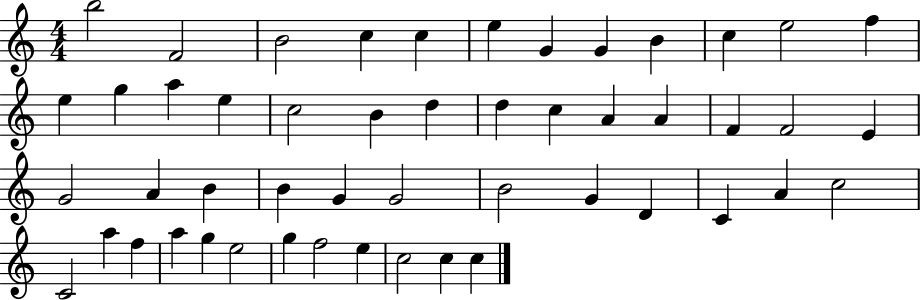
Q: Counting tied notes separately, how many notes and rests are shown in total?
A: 50